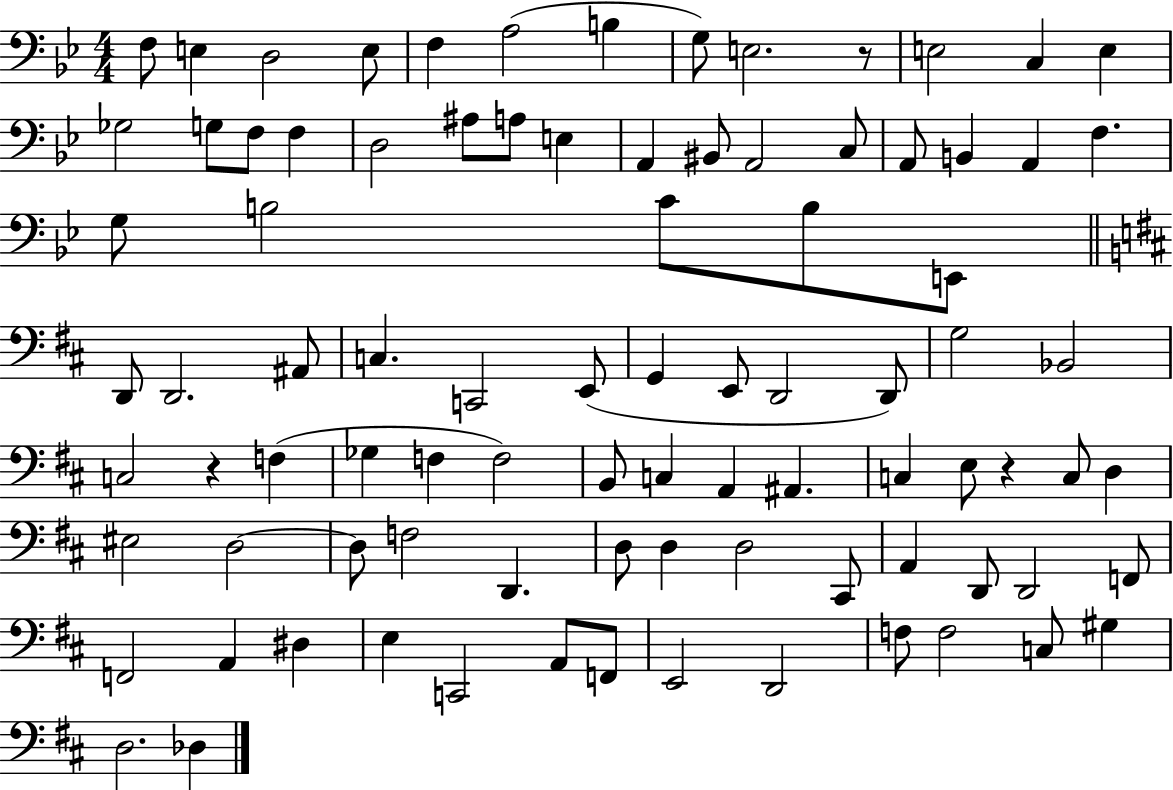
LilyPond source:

{
  \clef bass
  \numericTimeSignature
  \time 4/4
  \key bes \major
  f8 e4 d2 e8 | f4 a2( b4 | g8) e2. r8 | e2 c4 e4 | \break ges2 g8 f8 f4 | d2 ais8 a8 e4 | a,4 bis,8 a,2 c8 | a,8 b,4 a,4 f4. | \break g8 b2 c'8 b8 e,8 | \bar "||" \break \key d \major d,8 d,2. ais,8 | c4. c,2 e,8( | g,4 e,8 d,2 d,8) | g2 bes,2 | \break c2 r4 f4( | ges4 f4 f2) | b,8 c4 a,4 ais,4. | c4 e8 r4 c8 d4 | \break eis2 d2~ | d8 f2 d,4. | d8 d4 d2 cis,8 | a,4 d,8 d,2 f,8 | \break f,2 a,4 dis4 | e4 c,2 a,8 f,8 | e,2 d,2 | f8 f2 c8 gis4 | \break d2. des4 | \bar "|."
}